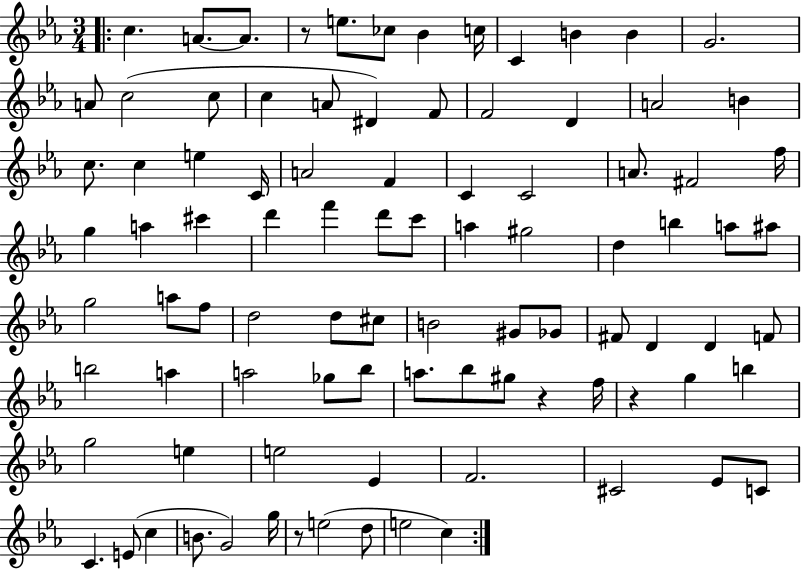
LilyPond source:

{
  \clef treble
  \numericTimeSignature
  \time 3/4
  \key ees \major
  \repeat volta 2 { \bar ".|:" c''4. a'8.~ a'8. | r8 e''8. ces''8 bes'4 c''16 | c'4 b'4 b'4 | g'2. | \break a'8 c''2( c''8 | c''4 a'8 dis'4) f'8 | f'2 d'4 | a'2 b'4 | \break c''8. c''4 e''4 c'16 | a'2 f'4 | c'4 c'2 | a'8. fis'2 f''16 | \break g''4 a''4 cis'''4 | d'''4 f'''4 d'''8 c'''8 | a''4 gis''2 | d''4 b''4 a''8 ais''8 | \break g''2 a''8 f''8 | d''2 d''8 cis''8 | b'2 gis'8 ges'8 | fis'8 d'4 d'4 f'8 | \break b''2 a''4 | a''2 ges''8 bes''8 | a''8. bes''8 gis''8 r4 f''16 | r4 g''4 b''4 | \break g''2 e''4 | e''2 ees'4 | f'2. | cis'2 ees'8 c'8 | \break c'4. e'8( c''4 | b'8. g'2) g''16 | r8 e''2( d''8 | e''2 c''4) | \break }
}